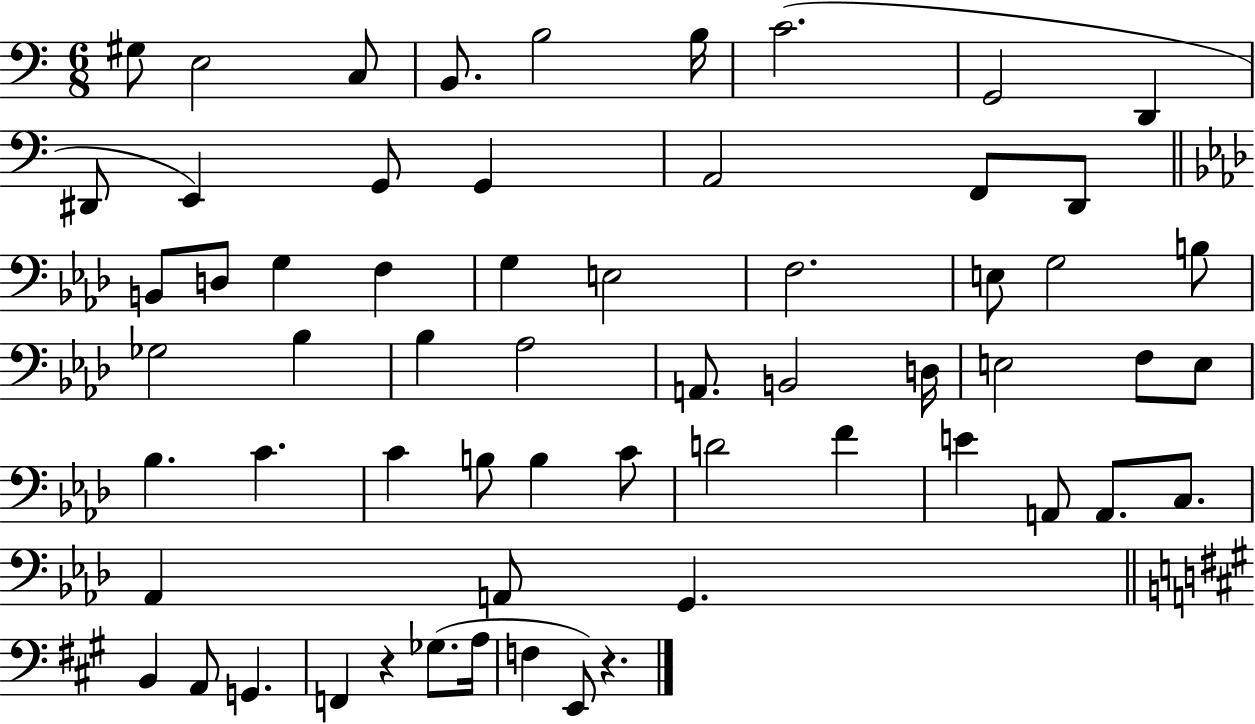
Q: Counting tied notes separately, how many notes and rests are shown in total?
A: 61